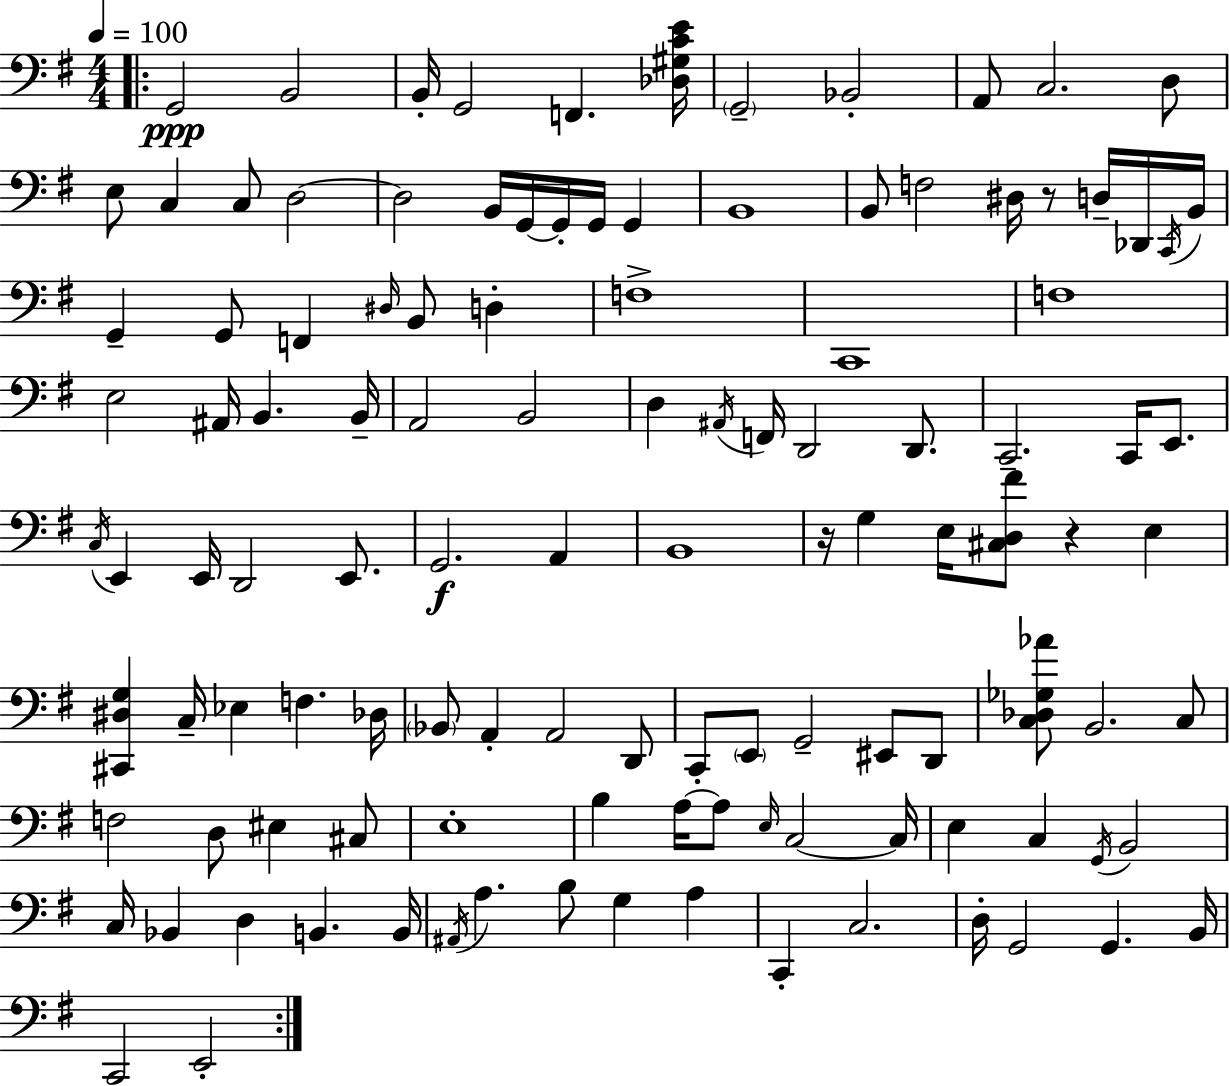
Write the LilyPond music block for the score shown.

{
  \clef bass
  \numericTimeSignature
  \time 4/4
  \key e \minor
  \tempo 4 = 100
  \repeat volta 2 { \bar ".|:" g,2\ppp b,2 | b,16-. g,2 f,4. <des gis c' e'>16 | \parenthesize g,2-- bes,2-. | a,8 c2. d8 | \break e8 c4 c8 d2~ | d2 b,16 g,16~ g,16-. g,16 g,4 | b,1 | b,8 f2 dis16 r8 d16-- des,16 \acciaccatura { c,16 } b,16 | \break g,4-- g,8 f,4 \grace { dis16 } b,8 d4-. | f1-> | c,1 | f1 | \break e2 ais,16 b,4. b,16-- | a,2 b,2 | d4 \acciaccatura { ais,16 } f,16 d,2 d,8. | c,2.-- c,16 e,8. | \break \acciaccatura { c16 } e,4 e,16 d,2 e,8. | g,2.\f a,4 | b,1 | r16 g4 e16 <cis d fis'>8 r4 e4 | \break <cis, dis g>4 c16-- ees4 f4. des16 | \parenthesize bes,8 a,4-. a,2 d,8 | c,8-. \parenthesize e,8 g,2-- eis,8 d,8 | <c des ges aes'>8 b,2. c8 | \break f2 d8 eis4 cis8 | e1-. | b4 a16~ a8 \grace { e16 } c2~ c16 | e4 c4 \acciaccatura { g,16 } b,2 | \break c16 bes,4 d4 b,4. b,16 | \acciaccatura { ais,16 } a4. b8 g4 a4 | c,4-. c2. | d16-. g,2 g,4. b,16 | \break c,2 e,2-. | }
}